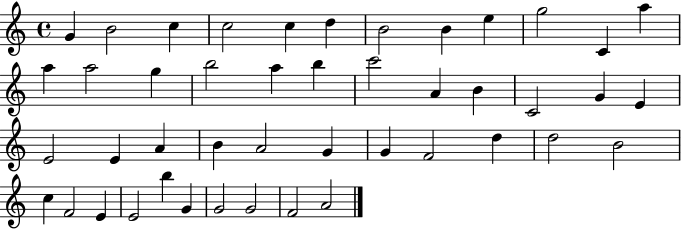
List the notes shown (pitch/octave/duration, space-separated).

G4/q B4/h C5/q C5/h C5/q D5/q B4/h B4/q E5/q G5/h C4/q A5/q A5/q A5/h G5/q B5/h A5/q B5/q C6/h A4/q B4/q C4/h G4/q E4/q E4/h E4/q A4/q B4/q A4/h G4/q G4/q F4/h D5/q D5/h B4/h C5/q F4/h E4/q E4/h B5/q G4/q G4/h G4/h F4/h A4/h